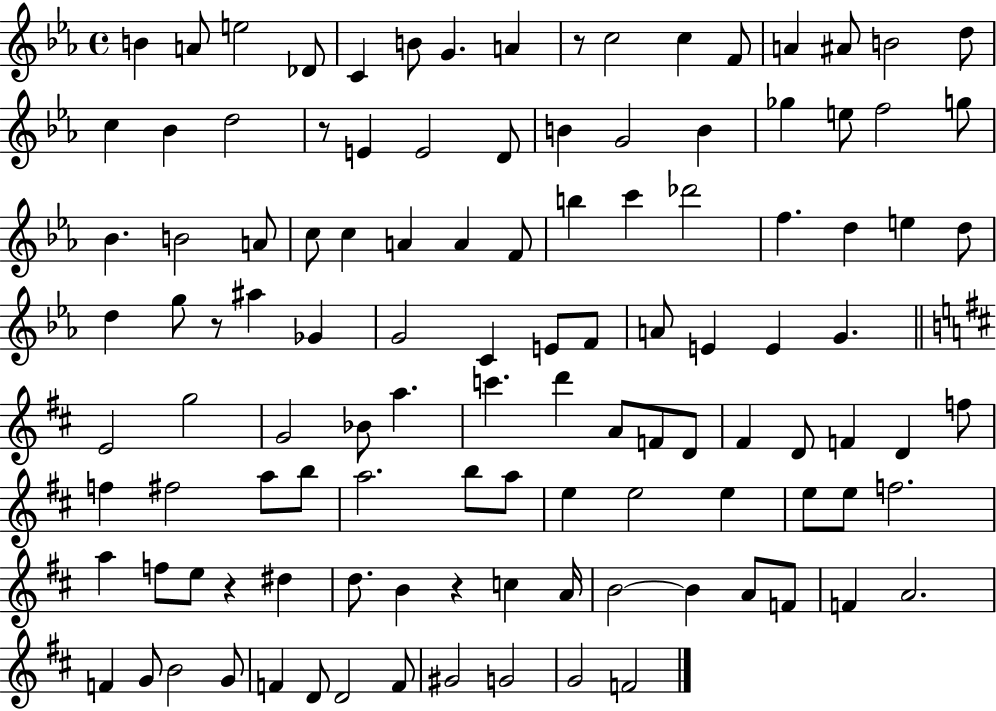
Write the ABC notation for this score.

X:1
T:
M:C
L:1/8
K:Eb
=B2 =A =e4 _D | C2 =B G3 =A2 | z c4 c2 F | =A2 ^A =B4 d |
c2 B2 d4 | z =E2 =E4 D | =B2 G4 =B2 | _g2 =e f4 =g |
B3 =B4 =A | c c2 =A2 =A2 F | =b2 c'2 _d'4 | f3 d2 =e2 d |
d2 g z ^a2 _G2 | G4 C2 =E F | =A =E2 =E2 G3 ||
K:Bm
E4 g4 | G4 _B a3 | =c'3 d'2 A =F D | F2 D =F2 D2 =f |
=f2 ^f4 a b | a6 b a | e2 e4 e2 | e e =f6 |
a2 =f e z2 ^d2 | d3/2 B2 z2 =c2 A/2 | B4- B2 A =F | =F2 A6 |
=F2 G B4 G | =F2 D D4 =F | ^G4 =G4 | G4 =F4 |]